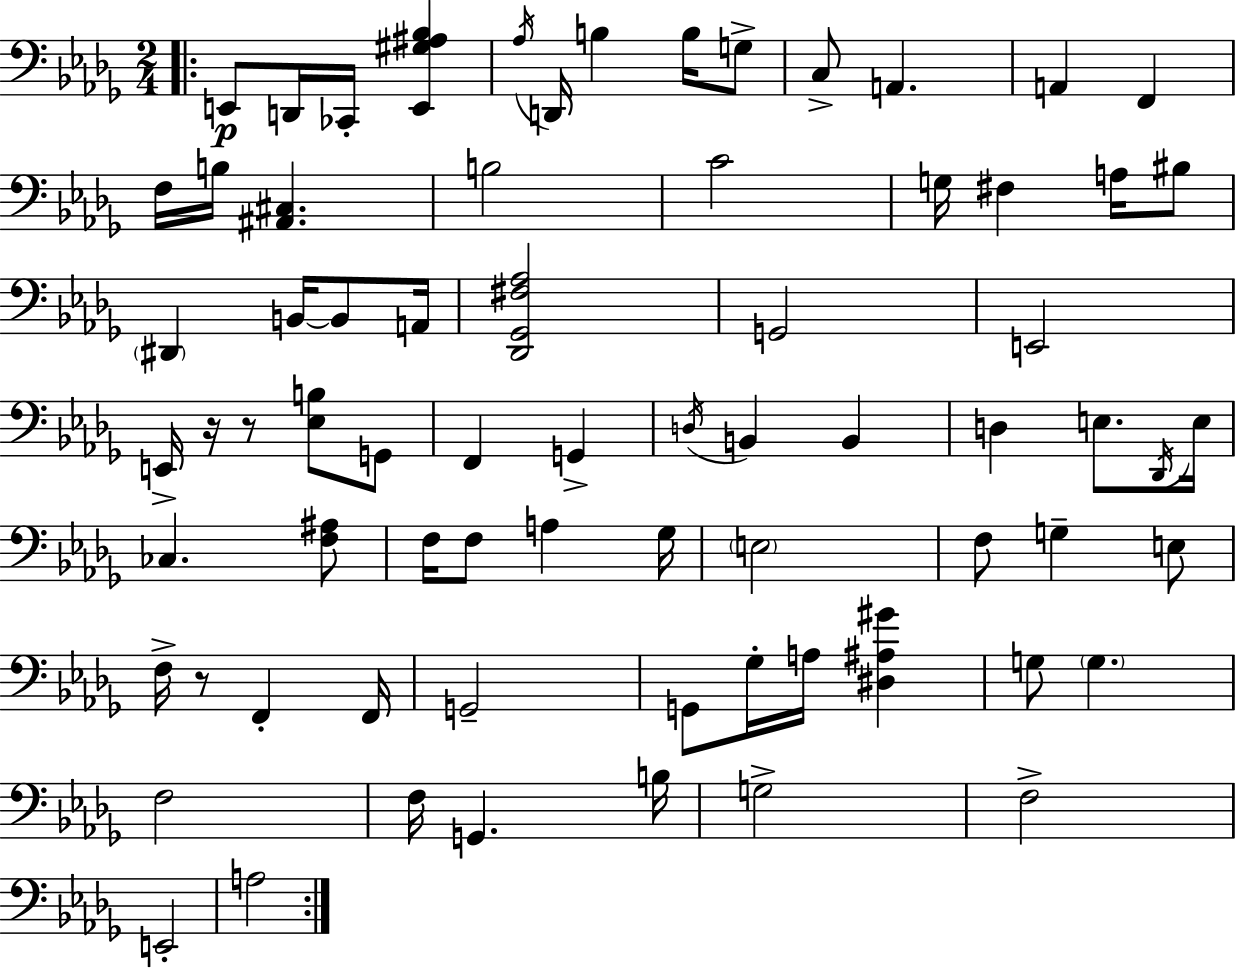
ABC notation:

X:1
T:
M:2/4
L:1/8
K:Bbm clef=bass
|: !p!=E,, =D,,/2 ._C,,/2 [=E,,^G,^A,B,]2 | {/A,/2} =D,,/2 =B,2 =B,/2 !accent!=G, | !accent!C, =A,,3 | =A,,2 F,,2 |
F,/2 =B,/2 [^A,,^C,]3 | =B,4 | C4 | =G,/2 ^F,2 =A,/2 ^B, |
^D,,2 =B,,/2- =B,, =A,,/2 | [D,,G,,^F,A,]4 | =G,,4 | =E,,4 |
!accent!=E,,/2 z/2 z [_E,=B,] =G,, | F,,2 !accent!=G,,2 | {/=D,/2} =B,,2 =B,,2 | =D,2 =E,3/2 {/_D,,/2} =E,/2 |
_C,3 [F,^A,] | F,/2 F, =A,2 G,/2 | =E,4 | F, !tenuto!=G,2 =E, |
!accent!F,/2 z .F,,2 F,,/2 | !tenuto!=G,,4 | =G,, ._G,/2 =A,/2 [^D,^A,^G]2 | =G, =G,3 |
F,4 | F,/2 =G,,3 =B,/2 | !accent!=G,4 | !accent!F,4 |
.=E,,4 | =A,4 :|